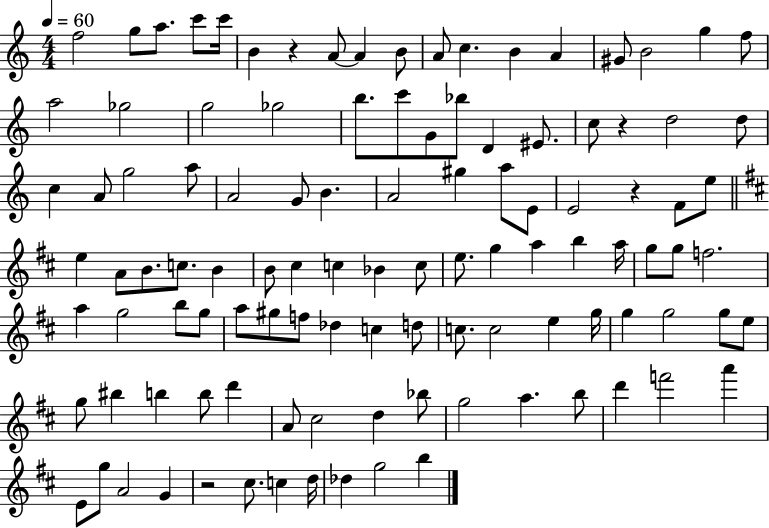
{
  \clef treble
  \numericTimeSignature
  \time 4/4
  \key c \major
  \tempo 4 = 60
  f''2 g''8 a''8. c'''8 c'''16 | b'4 r4 a'8~ a'4 b'8 | a'8 c''4. b'4 a'4 | gis'8 b'2 g''4 f''8 | \break a''2 ges''2 | g''2 ges''2 | b''8. c'''8 g'8 bes''8 d'4 eis'8. | c''8 r4 d''2 d''8 | \break c''4 a'8 g''2 a''8 | a'2 g'8 b'4. | a'2 gis''4 a''8 e'8 | e'2 r4 f'8 e''8 | \break \bar "||" \break \key d \major e''4 a'8 b'8. c''8. b'4 | b'8 cis''4 c''4 bes'4 c''8 | e''8. g''4 a''4 b''4 a''16 | g''8 g''8 f''2. | \break a''4 g''2 b''8 g''8 | a''8 gis''8 f''8 des''4 c''4 d''8 | c''8. c''2 e''4 g''16 | g''4 g''2 g''8 e''8 | \break g''8 bis''4 b''4 b''8 d'''4 | a'8 cis''2 d''4 bes''8 | g''2 a''4. b''8 | d'''4 f'''2 a'''4 | \break e'8 g''8 a'2 g'4 | r2 cis''8. c''4 d''16 | des''4 g''2 b''4 | \bar "|."
}